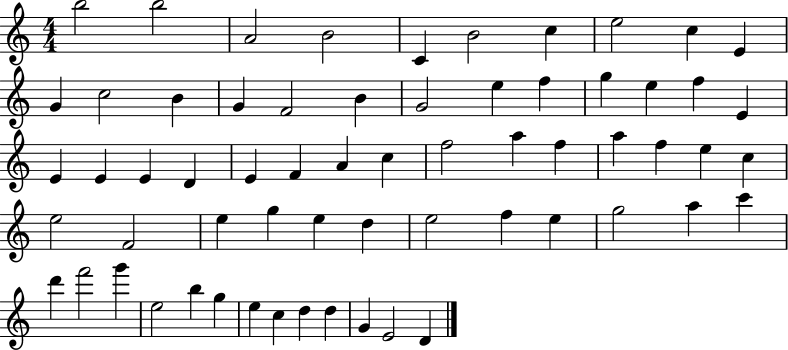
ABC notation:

X:1
T:
M:4/4
L:1/8
K:C
b4 b4 | A4 B4 | C2 B4 c2 | e4 c2 E2 |
G2 c4 B2 | G2 F4 B2 | G4 e2 f2 | g2 e2 f2 E2 |
E2 E2 E2 D2 | E2 F2 A2 c2 | f4 a2 f2 | a2 f2 e2 c2 |
e4 F4 | e2 g2 e2 d2 | e4 f2 e2 | g4 a2 c'2 |
d'2 f'4 g'2 | e4 b2 g2 | e2 c2 d2 d2 | G2 E4 D2 |]